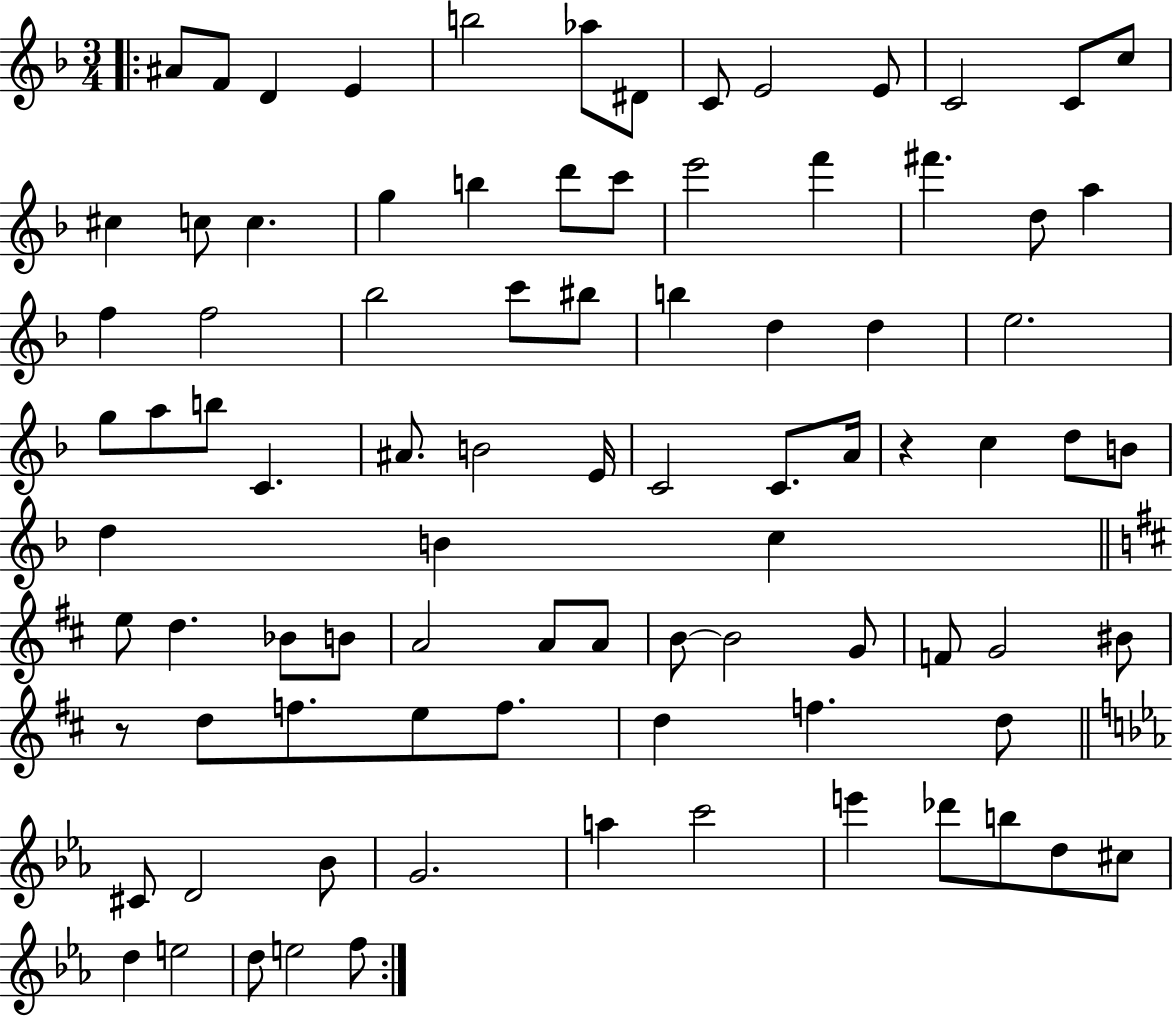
A#4/e F4/e D4/q E4/q B5/h Ab5/e D#4/e C4/e E4/h E4/e C4/h C4/e C5/e C#5/q C5/e C5/q. G5/q B5/q D6/e C6/e E6/h F6/q F#6/q. D5/e A5/q F5/q F5/h Bb5/h C6/e B#5/e B5/q D5/q D5/q E5/h. G5/e A5/e B5/e C4/q. A#4/e. B4/h E4/s C4/h C4/e. A4/s R/q C5/q D5/e B4/e D5/q B4/q C5/q E5/e D5/q. Bb4/e B4/e A4/h A4/e A4/e B4/e B4/h G4/e F4/e G4/h B#4/e R/e D5/e F5/e. E5/e F5/e. D5/q F5/q. D5/e C#4/e D4/h Bb4/e G4/h. A5/q C6/h E6/q Db6/e B5/e D5/e C#5/e D5/q E5/h D5/e E5/h F5/e